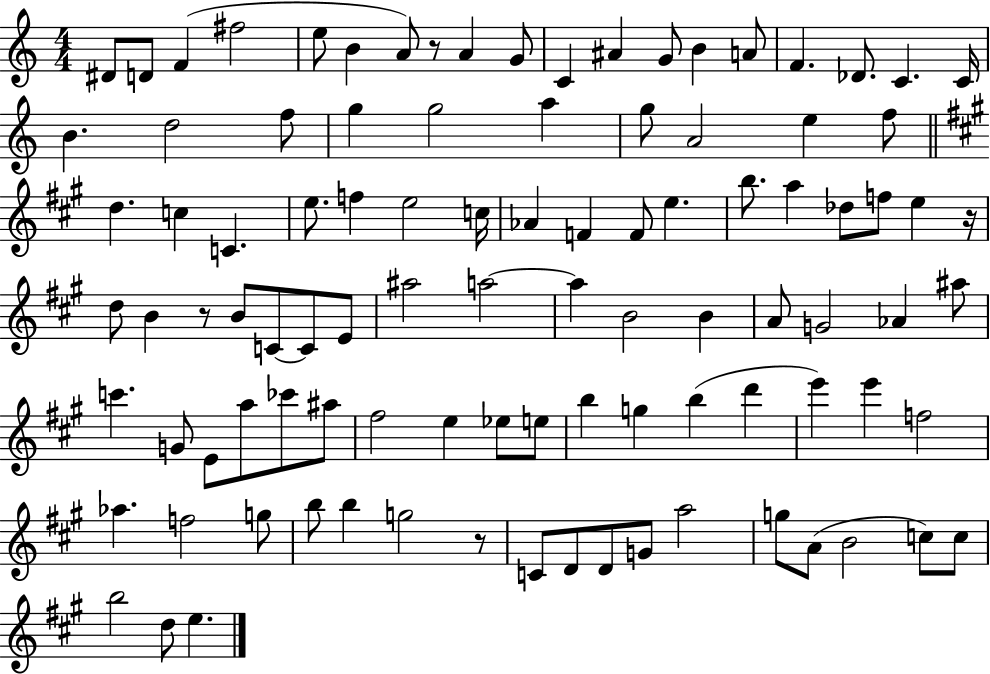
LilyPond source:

{
  \clef treble
  \numericTimeSignature
  \time 4/4
  \key c \major
  dis'8 d'8 f'4( fis''2 | e''8 b'4 a'8) r8 a'4 g'8 | c'4 ais'4 g'8 b'4 a'8 | f'4. des'8. c'4. c'16 | \break b'4. d''2 f''8 | g''4 g''2 a''4 | g''8 a'2 e''4 f''8 | \bar "||" \break \key a \major d''4. c''4 c'4. | e''8. f''4 e''2 c''16 | aes'4 f'4 f'8 e''4. | b''8. a''4 des''8 f''8 e''4 r16 | \break d''8 b'4 r8 b'8 c'8~ c'8 e'8 | ais''2 a''2~ | a''4 b'2 b'4 | a'8 g'2 aes'4 ais''8 | \break c'''4. g'8 e'8 a''8 ces'''8 ais''8 | fis''2 e''4 ees''8 e''8 | b''4 g''4 b''4( d'''4 | e'''4) e'''4 f''2 | \break aes''4. f''2 g''8 | b''8 b''4 g''2 r8 | c'8 d'8 d'8 g'8 a''2 | g''8 a'8( b'2 c''8) c''8 | \break b''2 d''8 e''4. | \bar "|."
}